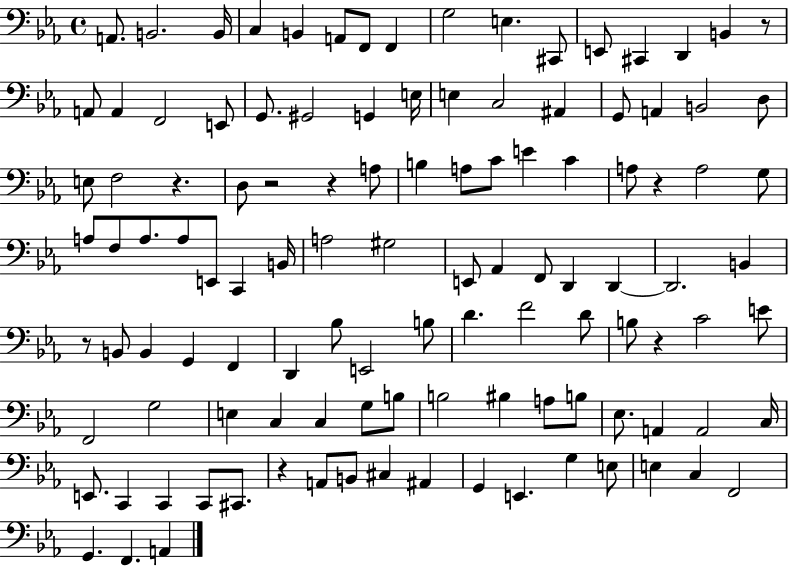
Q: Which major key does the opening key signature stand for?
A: Eb major